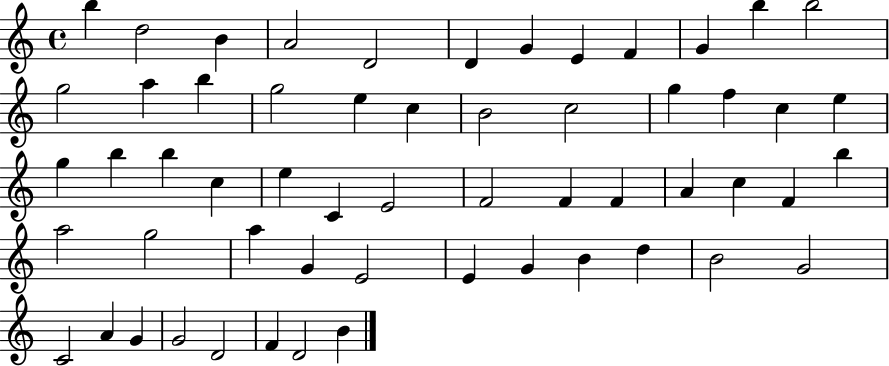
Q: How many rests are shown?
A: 0